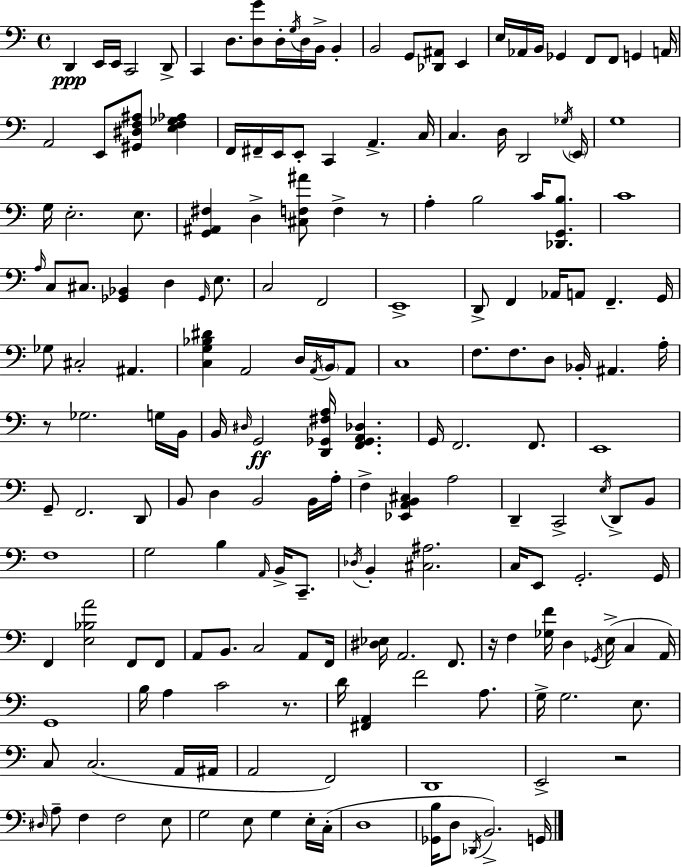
{
  \clef bass
  \time 4/4
  \defaultTimeSignature
  \key a \minor
  d,4\ppp e,16 e,16 c,2 d,8-> | c,4 d8. <d g'>8 d16-. \acciaccatura { g16 } d16 b,16-> b,4-. | b,2 g,8 <des, ais,>8 e,4 | e16 aes,16 b,16 ges,4 f,8 f,8 g,4 a,16 | \break a,2 e,8 <gis, dis f ais>8 <e f ges aes>4 | f,16 fis,16-- e,16 e,8-. c,4 a,4.-> c16 | c4. d16 d,2 \acciaccatura { ges16 } \parenthesize e,16 | g1 | \break g16 e2.-. e8. | <g, ais, fis>4 d4-> <cis f ais'>8 f4-> r8 | a4-. b2 c'16 <des, g, b>8. | c'1 | \break \grace { a16 } c8 cis8. <ges, bes,>4 d4 \grace { ges,16 } e8. | c2 f,2 | e,1-> | d,8-> f,4 aes,16 a,8 f,4.-- g,16 | \break ges8 cis2-. ais,4. | <c g bes dis'>4 a,2 d16 \acciaccatura { a,16 } \parenthesize b,16 a,8 | c1 | f8. f8. d8 bes,16-. ais,4. a16-. | \break r8 ges2. g16 b,16 | b,16 \grace { dis16 } g,2\ff <d, ges, fis a>16 <f, ges, a, des>4. | g,16 f,2. f,8. | e,1 | \break g,8-- f,2. d,8 | b,8 d4 b,2 b,16 a16-. | f4-> <ees, a, b, cis>4 a2 | d,4-- c,2-> \acciaccatura { e16 } d,8-> b,8 | \break f1 | g2 b4 \grace { a,16 } b,16-> c,8.-- | \acciaccatura { des16 } b,4-. <cis ais>2. | c16 e,8 g,2.-. g,16 | \break f,4 <e bes a'>2 f,8 f,8 | a,8 b,8. c2 a,8 f,16 | <dis ees>16 a,2. f,8. | r16 f4 <ges f'>16 d4 \acciaccatura { ges,16 } e16->( c4 a,16) | \break g,1 | b16 a4 c'2 r8. | d'16 <fis, a,>4 f'2 a8. | g16-> g2. e8. | \break c8 c2.( a,16 ais,16 | a,2 f,2) | d,1 | e,2-> r2 | \break \grace { dis16 } a8-- f4 f2 e8 | g2 e8 g4 e16-. c16-.( | d1 | <ges, b>16 d8 \acciaccatura { des,16 } b,2.->) g,16 | \break \bar "|."
}